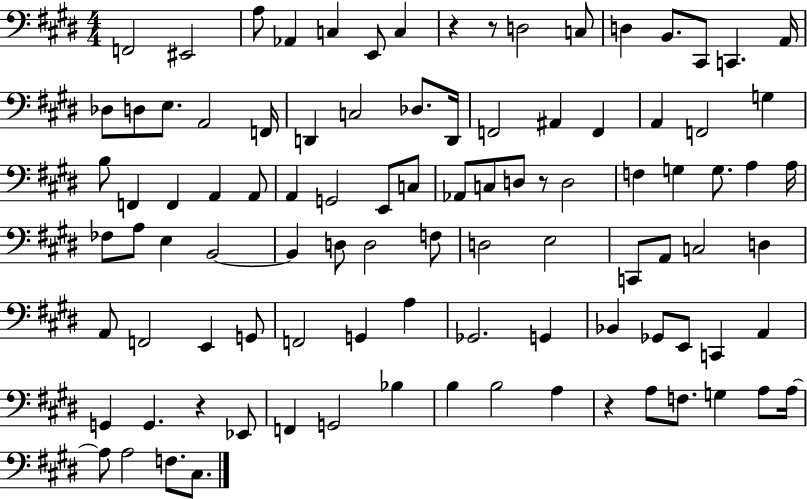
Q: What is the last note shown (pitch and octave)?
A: C#3